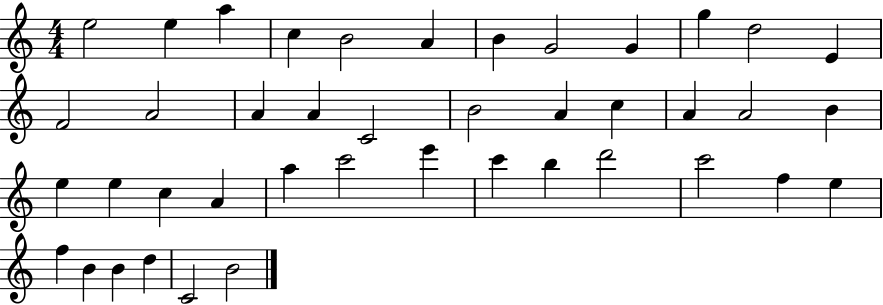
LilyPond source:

{
  \clef treble
  \numericTimeSignature
  \time 4/4
  \key c \major
  e''2 e''4 a''4 | c''4 b'2 a'4 | b'4 g'2 g'4 | g''4 d''2 e'4 | \break f'2 a'2 | a'4 a'4 c'2 | b'2 a'4 c''4 | a'4 a'2 b'4 | \break e''4 e''4 c''4 a'4 | a''4 c'''2 e'''4 | c'''4 b''4 d'''2 | c'''2 f''4 e''4 | \break f''4 b'4 b'4 d''4 | c'2 b'2 | \bar "|."
}